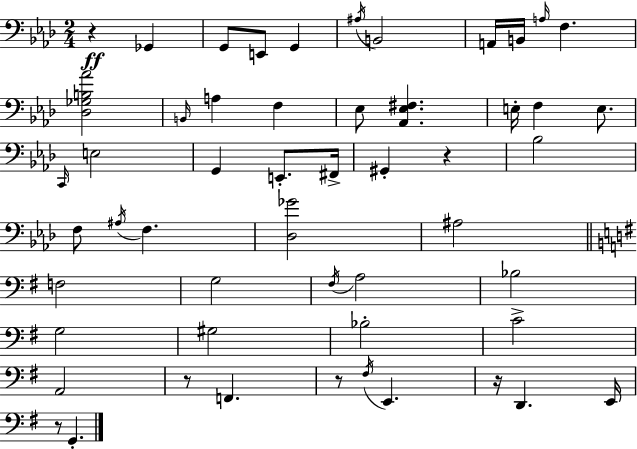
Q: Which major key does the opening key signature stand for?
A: Ab major